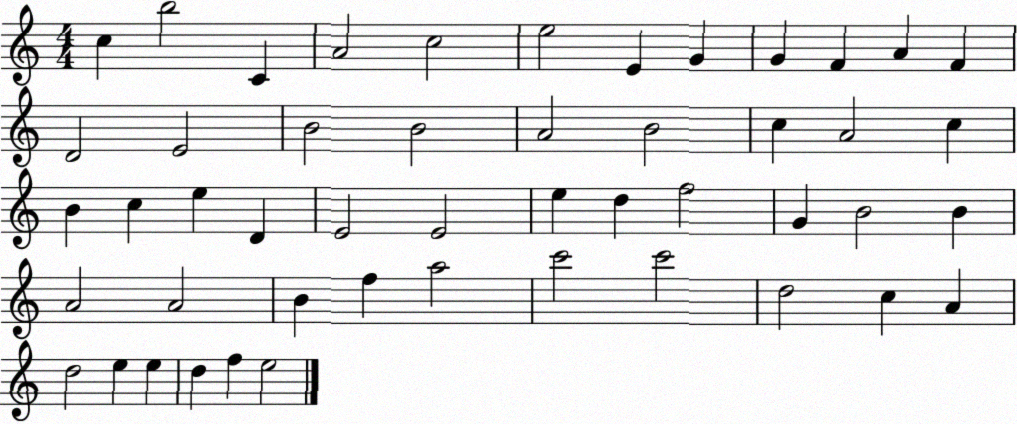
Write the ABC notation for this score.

X:1
T:
M:4/4
L:1/8
K:C
c2 b4 C2 | A4 c4 | e4 E2 G2 | G2 F2 A2 F2 |
D4 E4 | B4 B4 | A4 B4 | c2 A4 c2 |
B2 c2 e2 D2 | E4 E4 | e2 d2 f4 | G2 B4 B2 |
A4 A4 | B2 f2 a4 | c'4 c'4 | d4 c2 A2 |
d4 e2 e2 | d2 f2 e4 |]